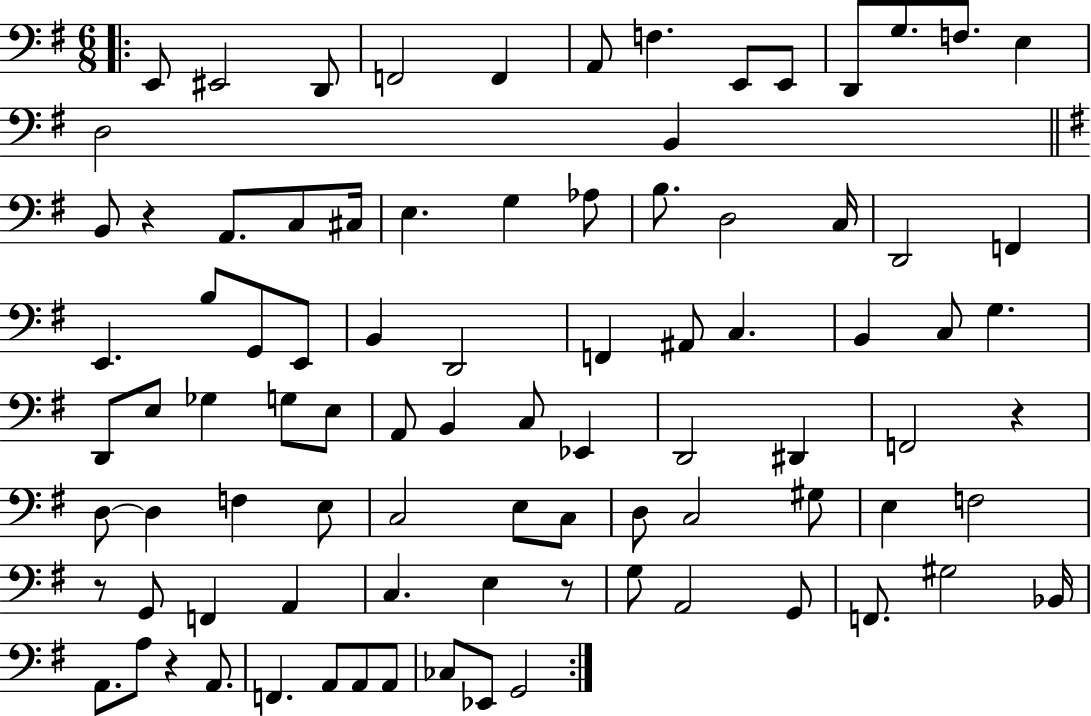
E2/e E#2/h D2/e F2/h F2/q A2/e F3/q. E2/e E2/e D2/e G3/e. F3/e. E3/q D3/h B2/q B2/e R/q A2/e. C3/e C#3/s E3/q. G3/q Ab3/e B3/e. D3/h C3/s D2/h F2/q E2/q. B3/e G2/e E2/e B2/q D2/h F2/q A#2/e C3/q. B2/q C3/e G3/q. D2/e E3/e Gb3/q G3/e E3/e A2/e B2/q C3/e Eb2/q D2/h D#2/q F2/h R/q D3/e D3/q F3/q E3/e C3/h E3/e C3/e D3/e C3/h G#3/e E3/q F3/h R/e G2/e F2/q A2/q C3/q. E3/q R/e G3/e A2/h G2/e F2/e. G#3/h Bb2/s A2/e. A3/e R/q A2/e. F2/q. A2/e A2/e A2/e Cb3/e Eb2/e G2/h